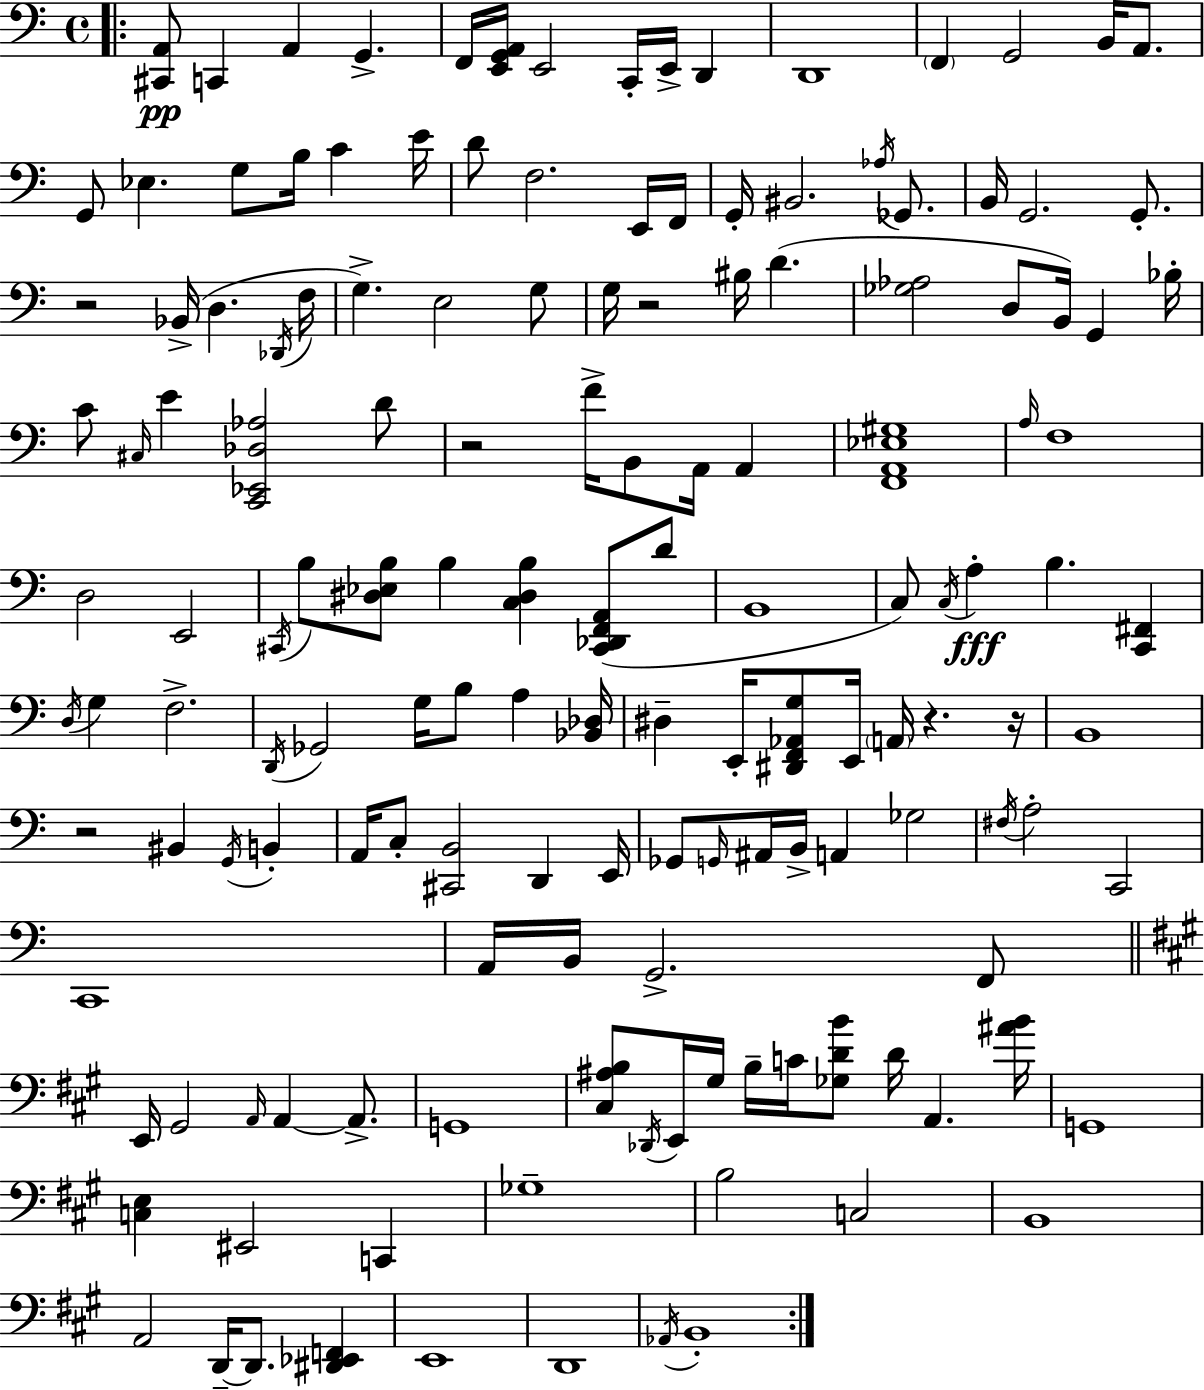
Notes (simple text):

[C#2,A2]/e C2/q A2/q G2/q. F2/s [E2,G2,A2]/s E2/h C2/s E2/s D2/q D2/w F2/q G2/h B2/s A2/e. G2/e Eb3/q. G3/e B3/s C4/q E4/s D4/e F3/h. E2/s F2/s G2/s B#2/h. {Ab3/s} Gb2/e. B2/s G2/h. G2/e. R/h Bb2/s D3/q. {Db2/s} F3/s G3/q. E3/h G3/e G3/s R/h B#3/s D4/q. [Gb3,Ab3]/h D3/e B2/s G2/q Bb3/s C4/e {C#3/s} E4/q [C2,Eb2,Db3,Ab3]/h D4/e R/h F4/s B2/e A2/s A2/q [F2,A2,Eb3,G#3]/w {A3/s} F3/w D3/h E2/h {C#2/s} B3/e [D#3,Eb3,B3]/e B3/q [C3,D#3,B3]/q [C#2,Db2,F2,A2]/e D4/e B2/w C3/e {C3/s} A3/q B3/q. [C2,F#2]/q {D3/s} G3/q F3/h. {D2/s} Gb2/h G3/s B3/e A3/q [Bb2,Db3]/s D#3/q E2/s [D#2,F2,Ab2,G3]/e E2/s A2/s R/q. R/s B2/w R/h B#2/q {G2/s} B2/q A2/s C3/e [C#2,B2]/h D2/q E2/s Gb2/e {G2/s} A#2/s B2/s A2/q Gb3/h {F#3/s} A3/h C2/h C2/w A2/s B2/s G2/h. F2/e E2/s G#2/h {A2/s} A2/q A2/e. G2/w [C#3,A#3,B3]/e {Db2/s} E2/s G#3/s B3/s C4/s [Gb3,D4,B4]/e D4/s A2/q. [A#4,B4]/s G2/w [C3,E3]/q E#2/h C2/q Gb3/w B3/h C3/h B2/w A2/h D2/s D2/e. [D#2,Eb2,F2]/q E2/w D2/w {Ab2/s} B2/w